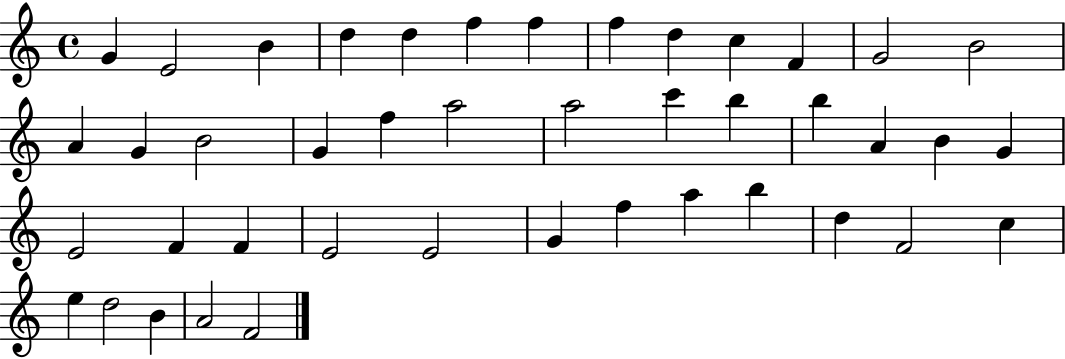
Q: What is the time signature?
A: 4/4